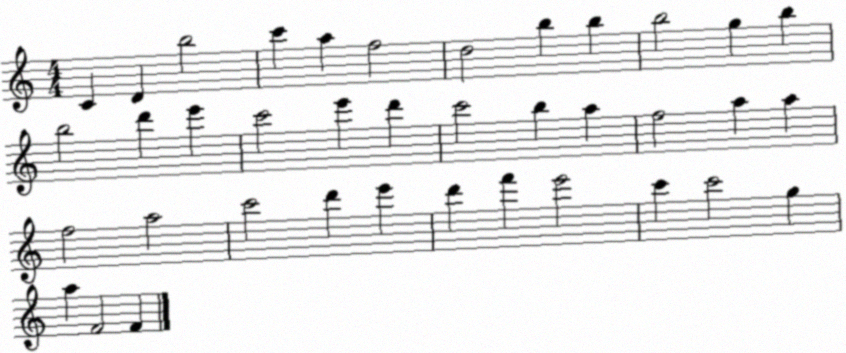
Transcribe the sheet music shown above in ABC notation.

X:1
T:
M:4/4
L:1/8
K:C
C2 D2 b4 | c'2 a2 f4 | d4 b2 b2 | b4 g2 b2 |
b4 d'2 e'2 | c'4 e'2 d'2 | c'4 b2 a2 | f4 a2 a2 |
f4 a4 | c'4 d'2 e'2 | d'2 f'2 e'4 | c'2 c'4 g2 |
a2 F4 F2 |]